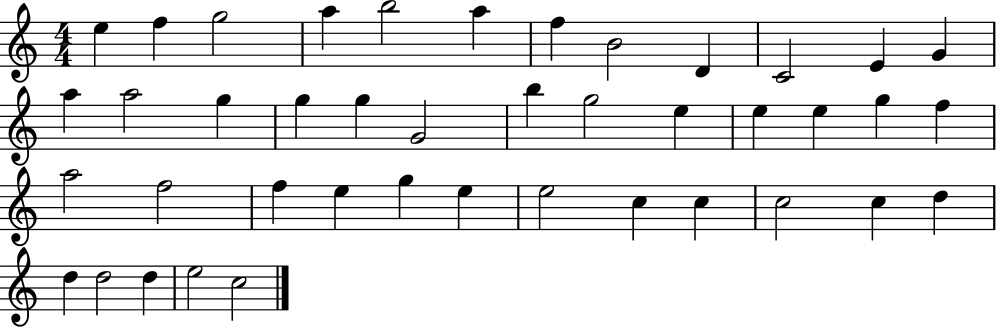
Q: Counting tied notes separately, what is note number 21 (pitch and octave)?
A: E5